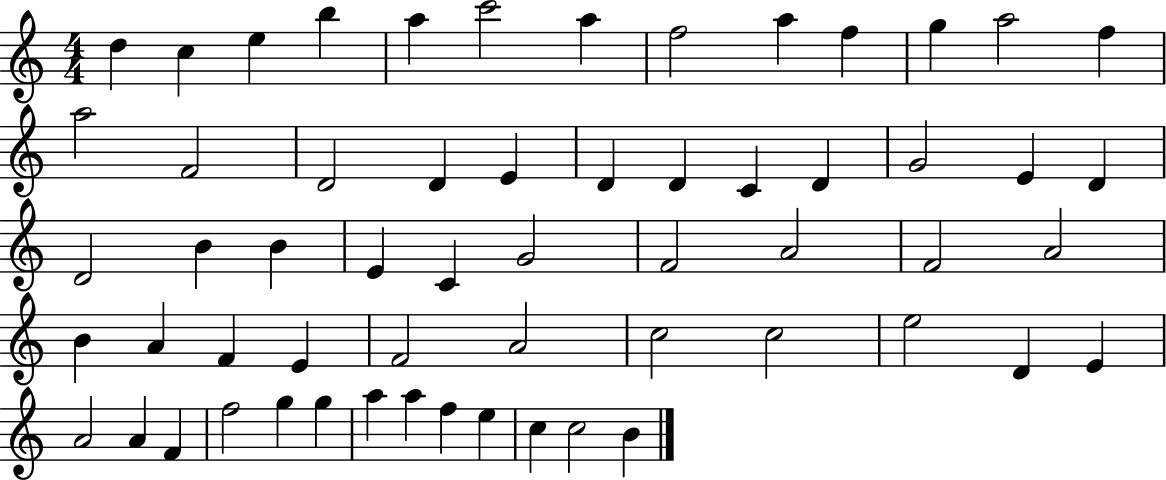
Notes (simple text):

D5/q C5/q E5/q B5/q A5/q C6/h A5/q F5/h A5/q F5/q G5/q A5/h F5/q A5/h F4/h D4/h D4/q E4/q D4/q D4/q C4/q D4/q G4/h E4/q D4/q D4/h B4/q B4/q E4/q C4/q G4/h F4/h A4/h F4/h A4/h B4/q A4/q F4/q E4/q F4/h A4/h C5/h C5/h E5/h D4/q E4/q A4/h A4/q F4/q F5/h G5/q G5/q A5/q A5/q F5/q E5/q C5/q C5/h B4/q